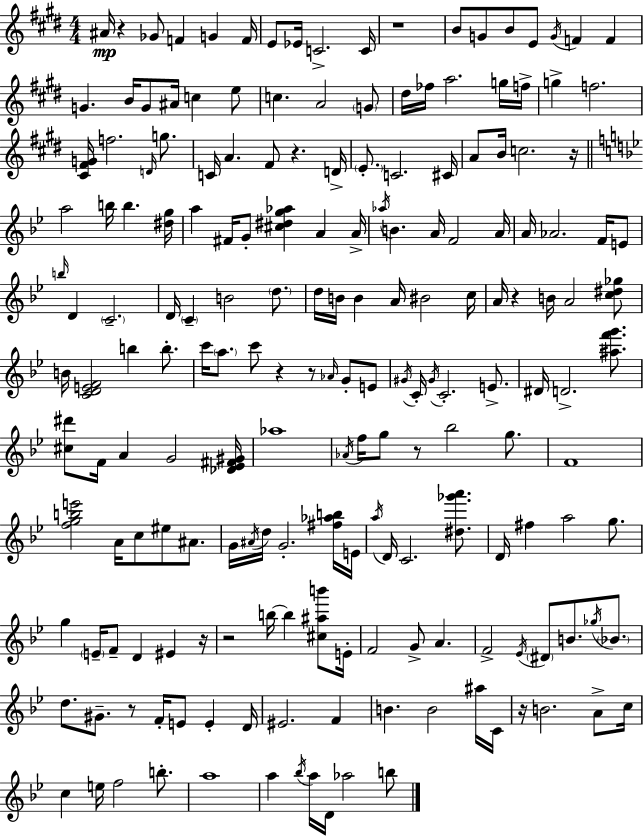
{
  \clef treble
  \numericTimeSignature
  \time 4/4
  \key e \major
  ais'16\mp r4 ges'8 f'4 g'4 f'16 | e'8 ees'16 c'2.-> c'16 | r1 | b'8 g'8 b'8 e'8 \acciaccatura { g'16 } f'4 f'4 | \break g'4. b'16 g'8 ais'16 c''4 e''8 | c''4. a'2 \parenthesize g'8 | dis''16 fes''16 a''2. g''16 f''16-> | g''4-> f''2. | \break <cis' fis' g'>16 f''2. \grace { d'16 } g''8. | c'16 a'4. fis'8 r4. d'16-> | \parenthesize e'8.-. c'2. cis'16 | a'8 b'16 c''2. r16 | \break \bar "||" \break \key bes \major a''2 b''16 b''4. <dis'' g''>16 | a''4 fis'16 g'8-. <cis'' dis'' g'' aes''>4 a'4 a'16-> | \acciaccatura { aes''16 } b'4. a'16 f'2 a'16 | a'16 aes'2. f'16 e'8 | \break \grace { b''16 } d'4 \parenthesize c'2.-- | d'16 \parenthesize c'4-- b'2 \parenthesize d''8. | d''16 b'16 b'4 a'16 bis'2 c''16 | a'16 r4 b'16 a'2 <c'' dis'' ges''>8 | \break b'16 <c' d' e' f'>2 b''4 b''8.-. | c'''16 \parenthesize a''8. c'''8 r4 r8 \grace { aes'16 } g'8-. e'8 | \acciaccatura { gis'16 } c'16-. \acciaccatura { gis'16 } c'2.-. e'8.-> | dis'16 d'2.-> <ais'' f''' g'''>8. | \break <cis'' dis'''>8 f'16 a'4 g'2 <des' ees' fis' gis'>16 | aes''1 | \acciaccatura { aes'16 } f''16 g''8 r8 bes''2 g''8. | f'1 | \break <f'' g'' b'' e'''>2 a'16 c''8 eis''8 ais'8. | g'16 \acciaccatura { ais'16 } d''16 g'2.-. <fis'' aes'' b''>16 e'16 | \acciaccatura { a''16 } d'16 c'2. <dis'' ges''' a'''>8. | d'16 fis''4 a''2 g''8. | \break g''4 \parenthesize e'16-- f'8-- d'4 eis'4 r16 | r2 b''16~ b''4 <cis'' ais'' b'''>8 e'16-. | f'2 g'8-> a'4. | f'2-> \acciaccatura { ees'16 } \parenthesize dis'8 b'8. \acciaccatura { ges''16 } \parenthesize bes'8. | \break d''8. gis'8.-- r8 f'16-. e'8 e'4-. d'16 | eis'2. f'4 | b'4. b'2 ais''16 c'16 | r16 b'2. a'8-> c''16 | \break c''4 e''16 f''2 b''8.-. | a''1 | a''4 \acciaccatura { bes''16 } a''16 d'16 aes''2 b''8 | \bar "|."
}